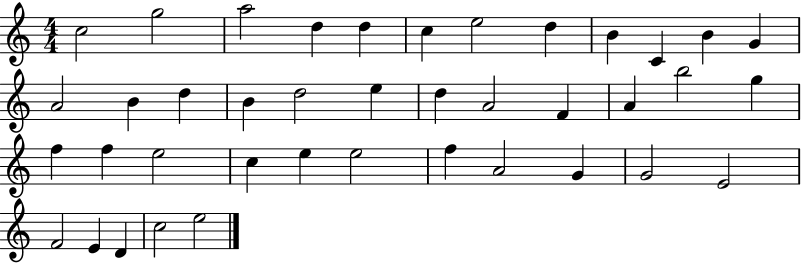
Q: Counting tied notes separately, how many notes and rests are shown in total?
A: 40